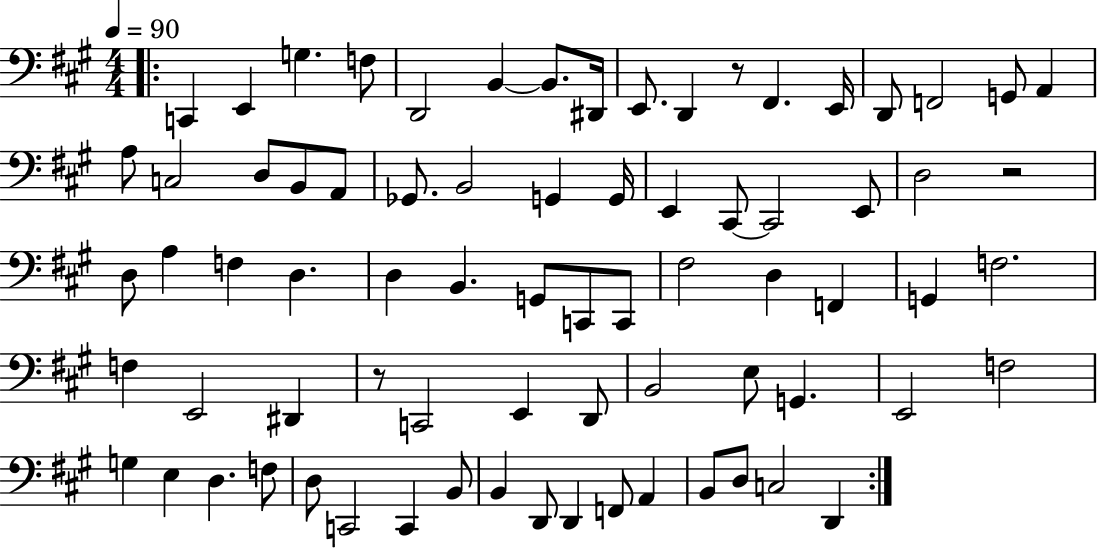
C2/q E2/q G3/q. F3/e D2/h B2/q B2/e. D#2/s E2/e. D2/q R/e F#2/q. E2/s D2/e F2/h G2/e A2/q A3/e C3/h D3/e B2/e A2/e Gb2/e. B2/h G2/q G2/s E2/q C#2/e C#2/h E2/e D3/h R/h D3/e A3/q F3/q D3/q. D3/q B2/q. G2/e C2/e C2/e F#3/h D3/q F2/q G2/q F3/h. F3/q E2/h D#2/q R/e C2/h E2/q D2/e B2/h E3/e G2/q. E2/h F3/h G3/q E3/q D3/q. F3/e D3/e C2/h C2/q B2/e B2/q D2/e D2/q F2/e A2/q B2/e D3/e C3/h D2/q